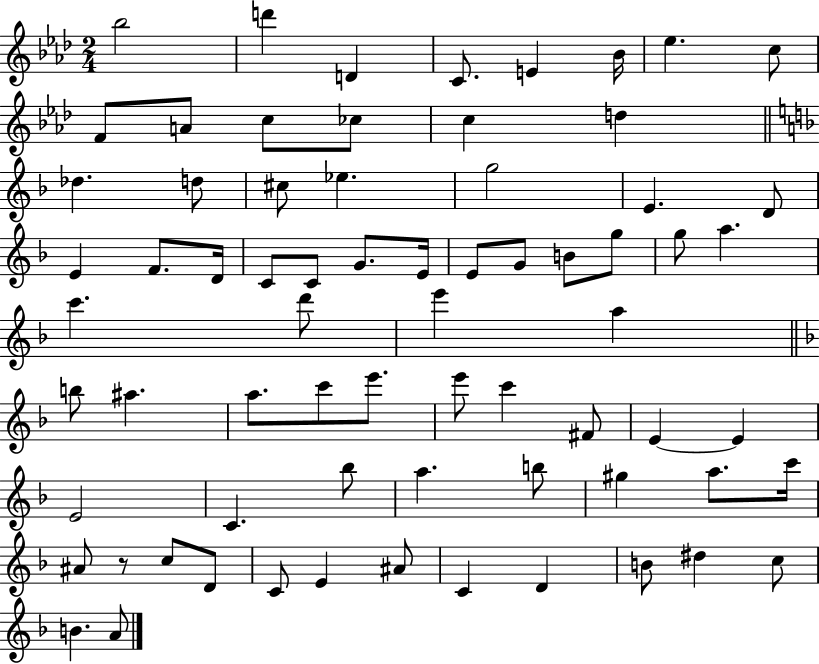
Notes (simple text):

Bb5/h D6/q D4/q C4/e. E4/q Bb4/s Eb5/q. C5/e F4/e A4/e C5/e Cb5/e C5/q D5/q Db5/q. D5/e C#5/e Eb5/q. G5/h E4/q. D4/e E4/q F4/e. D4/s C4/e C4/e G4/e. E4/s E4/e G4/e B4/e G5/e G5/e A5/q. C6/q. D6/e E6/q A5/q B5/e A#5/q. A5/e. C6/e E6/e. E6/e C6/q F#4/e E4/q E4/q E4/h C4/q. Bb5/e A5/q. B5/e G#5/q A5/e. C6/s A#4/e R/e C5/e D4/e C4/e E4/q A#4/e C4/q D4/q B4/e D#5/q C5/e B4/q. A4/e